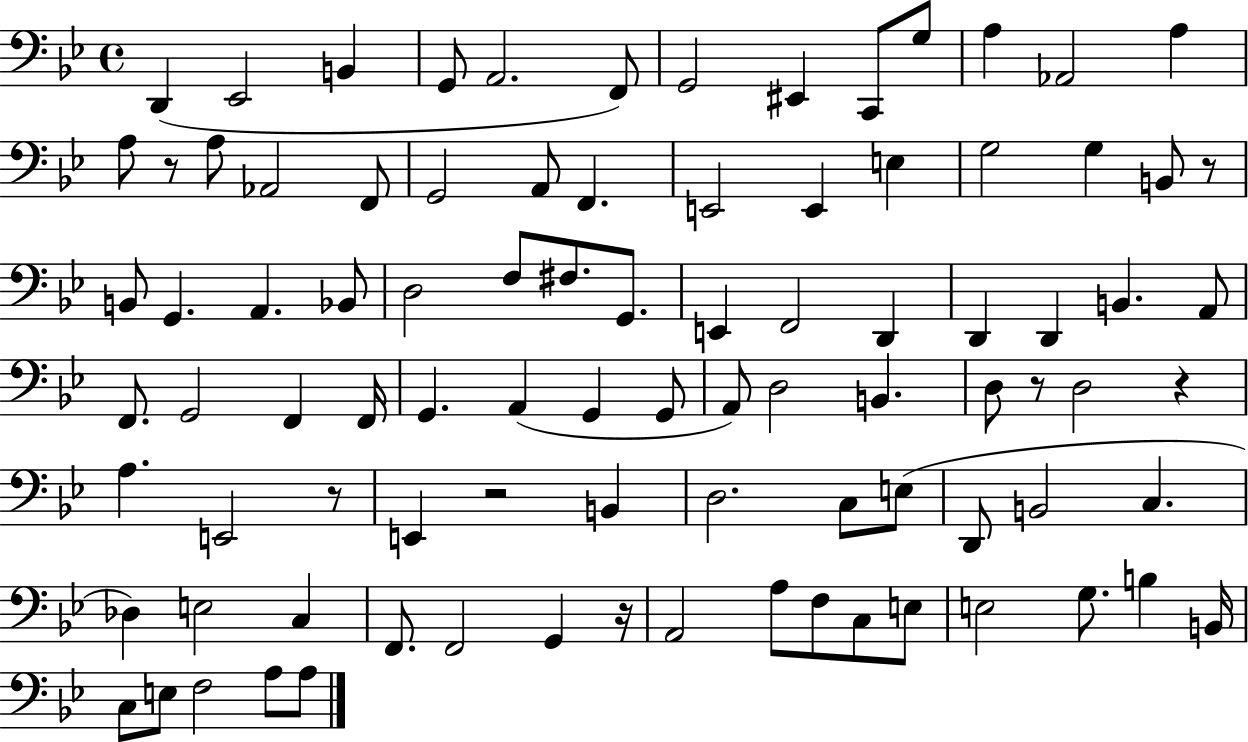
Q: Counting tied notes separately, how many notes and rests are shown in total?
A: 91